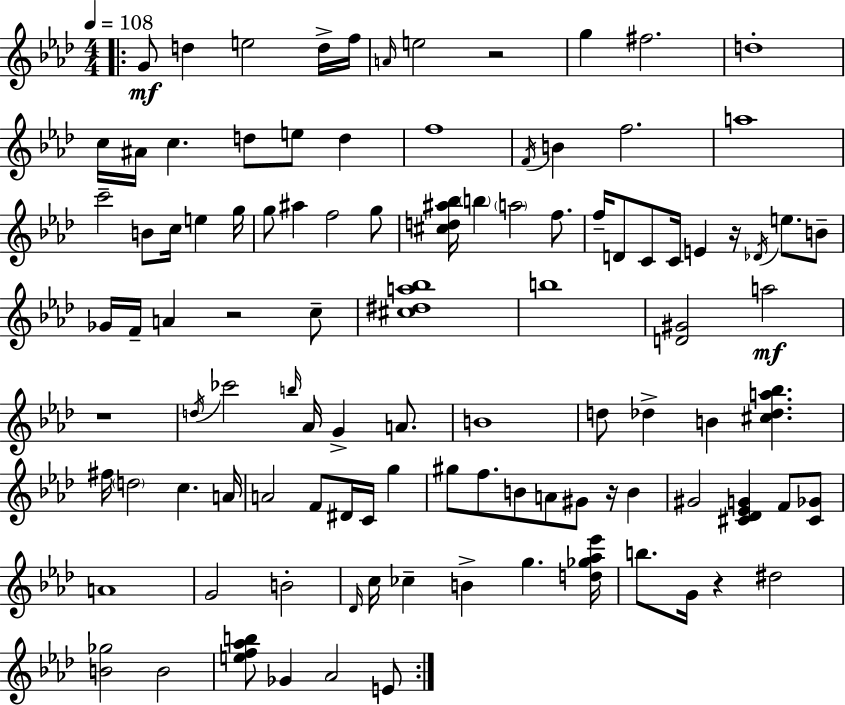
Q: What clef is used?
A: treble